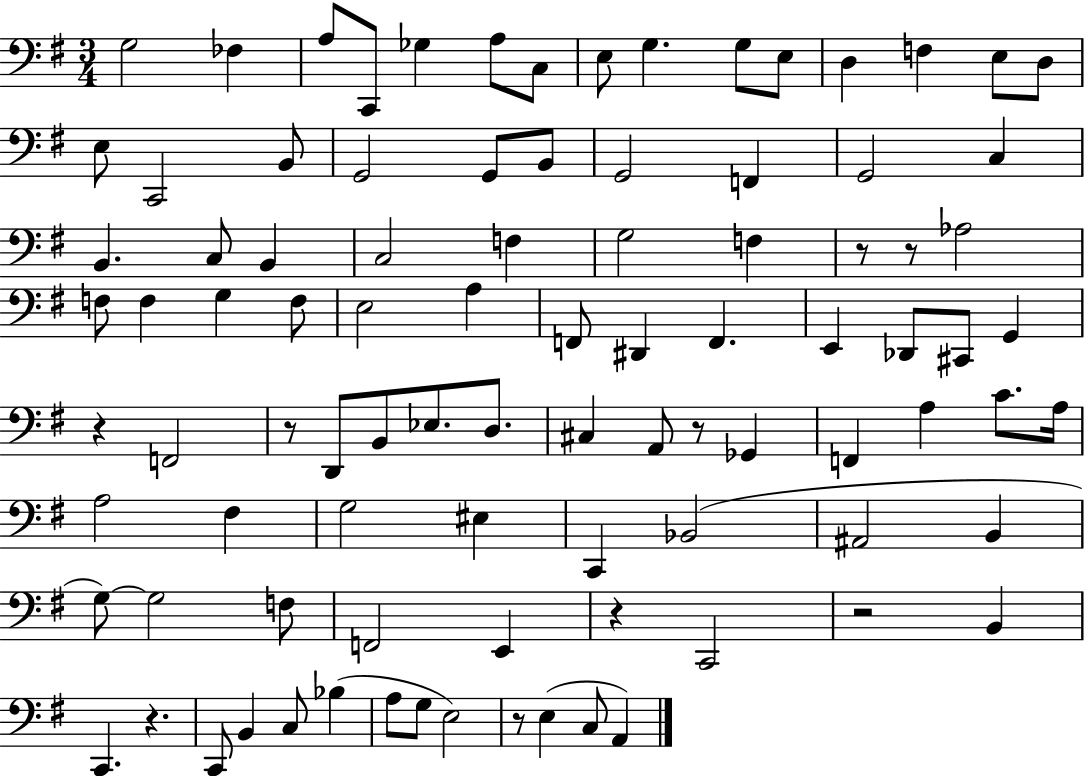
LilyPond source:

{
  \clef bass
  \numericTimeSignature
  \time 3/4
  \key g \major
  g2 fes4 | a8 c,8 ges4 a8 c8 | e8 g4. g8 e8 | d4 f4 e8 d8 | \break e8 c,2 b,8 | g,2 g,8 b,8 | g,2 f,4 | g,2 c4 | \break b,4. c8 b,4 | c2 f4 | g2 f4 | r8 r8 aes2 | \break f8 f4 g4 f8 | e2 a4 | f,8 dis,4 f,4. | e,4 des,8 cis,8 g,4 | \break r4 f,2 | r8 d,8 b,8 ees8. d8. | cis4 a,8 r8 ges,4 | f,4 a4 c'8. a16 | \break a2 fis4 | g2 eis4 | c,4 bes,2( | ais,2 b,4 | \break g8~) g2 f8 | f,2 e,4 | r4 c,2 | r2 b,4 | \break c,4. r4. | c,8 b,4 c8 bes4( | a8 g8 e2) | r8 e4( c8 a,4) | \break \bar "|."
}